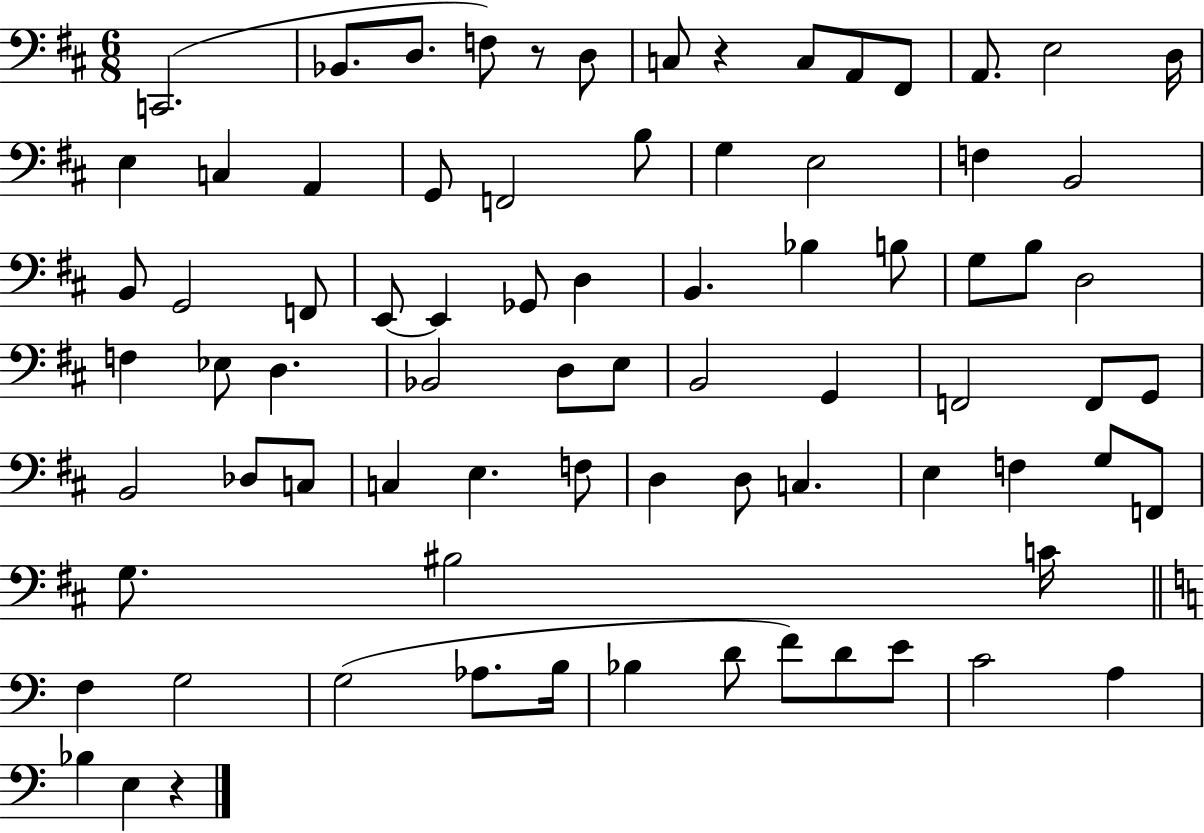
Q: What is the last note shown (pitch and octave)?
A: E3